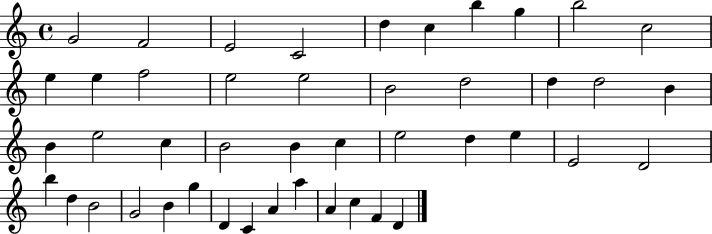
G4/h F4/h E4/h C4/h D5/q C5/q B5/q G5/q B5/h C5/h E5/q E5/q F5/h E5/h E5/h B4/h D5/h D5/q D5/h B4/q B4/q E5/h C5/q B4/h B4/q C5/q E5/h D5/q E5/q E4/h D4/h B5/q D5/q B4/h G4/h B4/q G5/q D4/q C4/q A4/q A5/q A4/q C5/q F4/q D4/q